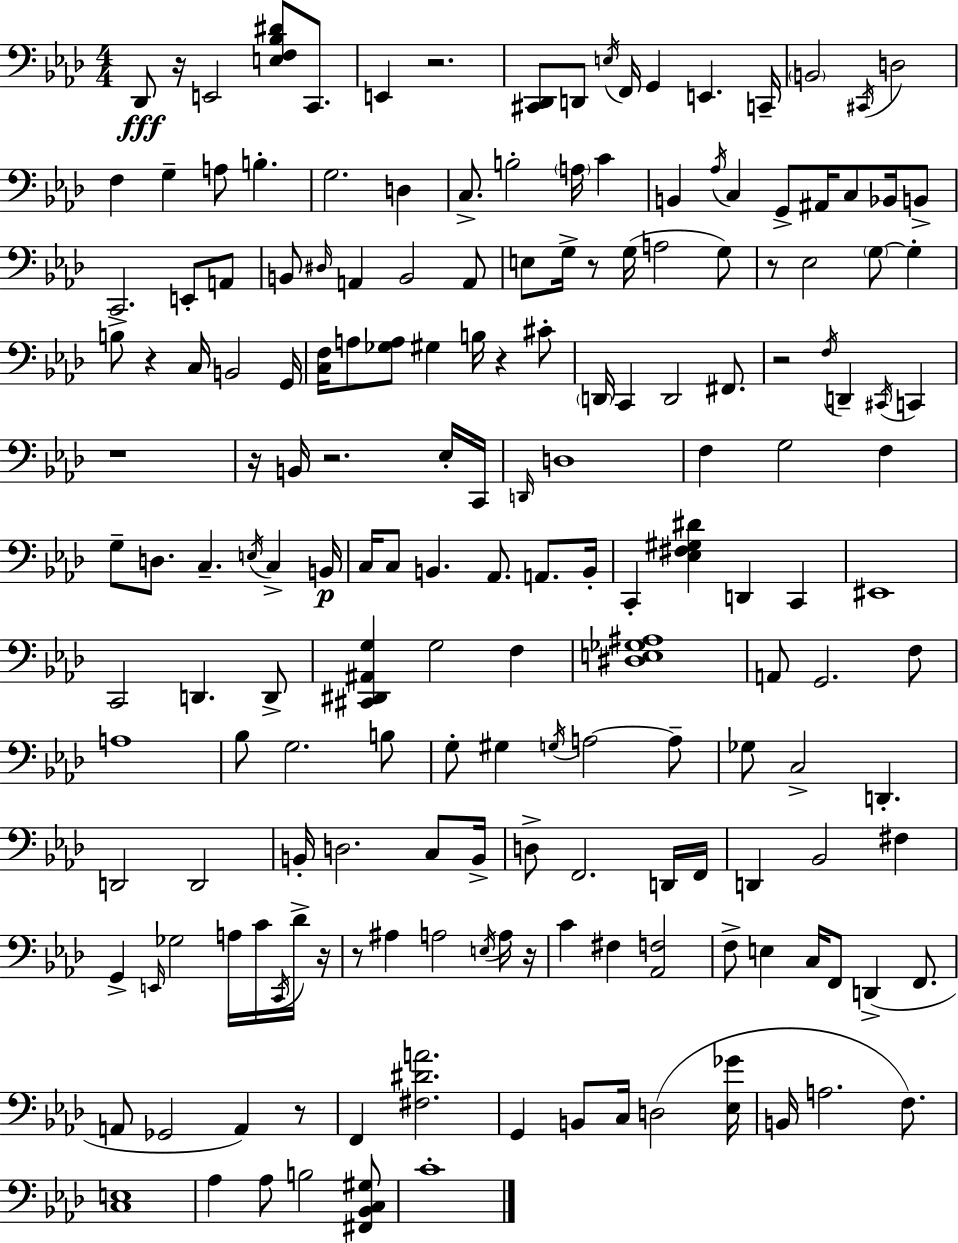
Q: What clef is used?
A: bass